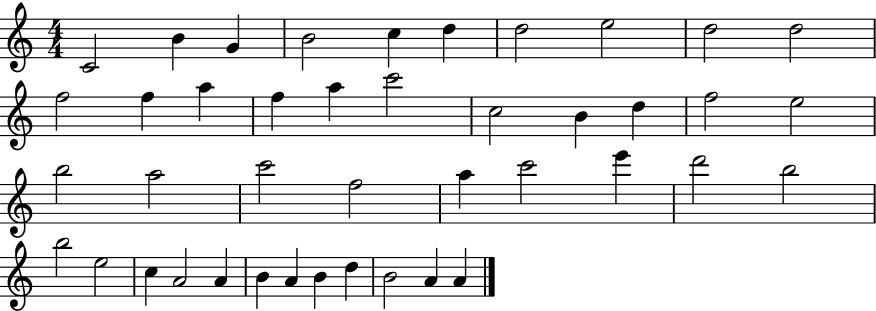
X:1
T:
M:4/4
L:1/8
K:C
C4 B2 G2 | B4 c2 d2 | d4 e4 | d4 d4 |
f4 f2 a2 | f2 a2 c'4 | c4 B2 d2 | f4 e4 |
b4 a4 | c'4 f4 | a2 c'4 e'2 | d'4 b4 |
b4 e4 | c2 A4 A2 | B2 A2 B2 d2 | B4 A2 A2 |]